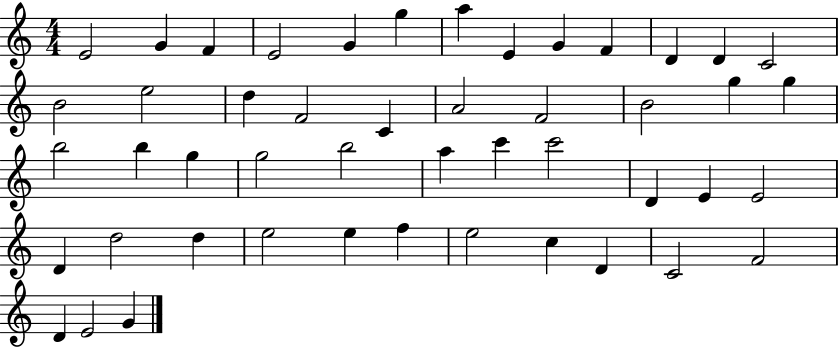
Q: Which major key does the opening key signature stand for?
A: C major